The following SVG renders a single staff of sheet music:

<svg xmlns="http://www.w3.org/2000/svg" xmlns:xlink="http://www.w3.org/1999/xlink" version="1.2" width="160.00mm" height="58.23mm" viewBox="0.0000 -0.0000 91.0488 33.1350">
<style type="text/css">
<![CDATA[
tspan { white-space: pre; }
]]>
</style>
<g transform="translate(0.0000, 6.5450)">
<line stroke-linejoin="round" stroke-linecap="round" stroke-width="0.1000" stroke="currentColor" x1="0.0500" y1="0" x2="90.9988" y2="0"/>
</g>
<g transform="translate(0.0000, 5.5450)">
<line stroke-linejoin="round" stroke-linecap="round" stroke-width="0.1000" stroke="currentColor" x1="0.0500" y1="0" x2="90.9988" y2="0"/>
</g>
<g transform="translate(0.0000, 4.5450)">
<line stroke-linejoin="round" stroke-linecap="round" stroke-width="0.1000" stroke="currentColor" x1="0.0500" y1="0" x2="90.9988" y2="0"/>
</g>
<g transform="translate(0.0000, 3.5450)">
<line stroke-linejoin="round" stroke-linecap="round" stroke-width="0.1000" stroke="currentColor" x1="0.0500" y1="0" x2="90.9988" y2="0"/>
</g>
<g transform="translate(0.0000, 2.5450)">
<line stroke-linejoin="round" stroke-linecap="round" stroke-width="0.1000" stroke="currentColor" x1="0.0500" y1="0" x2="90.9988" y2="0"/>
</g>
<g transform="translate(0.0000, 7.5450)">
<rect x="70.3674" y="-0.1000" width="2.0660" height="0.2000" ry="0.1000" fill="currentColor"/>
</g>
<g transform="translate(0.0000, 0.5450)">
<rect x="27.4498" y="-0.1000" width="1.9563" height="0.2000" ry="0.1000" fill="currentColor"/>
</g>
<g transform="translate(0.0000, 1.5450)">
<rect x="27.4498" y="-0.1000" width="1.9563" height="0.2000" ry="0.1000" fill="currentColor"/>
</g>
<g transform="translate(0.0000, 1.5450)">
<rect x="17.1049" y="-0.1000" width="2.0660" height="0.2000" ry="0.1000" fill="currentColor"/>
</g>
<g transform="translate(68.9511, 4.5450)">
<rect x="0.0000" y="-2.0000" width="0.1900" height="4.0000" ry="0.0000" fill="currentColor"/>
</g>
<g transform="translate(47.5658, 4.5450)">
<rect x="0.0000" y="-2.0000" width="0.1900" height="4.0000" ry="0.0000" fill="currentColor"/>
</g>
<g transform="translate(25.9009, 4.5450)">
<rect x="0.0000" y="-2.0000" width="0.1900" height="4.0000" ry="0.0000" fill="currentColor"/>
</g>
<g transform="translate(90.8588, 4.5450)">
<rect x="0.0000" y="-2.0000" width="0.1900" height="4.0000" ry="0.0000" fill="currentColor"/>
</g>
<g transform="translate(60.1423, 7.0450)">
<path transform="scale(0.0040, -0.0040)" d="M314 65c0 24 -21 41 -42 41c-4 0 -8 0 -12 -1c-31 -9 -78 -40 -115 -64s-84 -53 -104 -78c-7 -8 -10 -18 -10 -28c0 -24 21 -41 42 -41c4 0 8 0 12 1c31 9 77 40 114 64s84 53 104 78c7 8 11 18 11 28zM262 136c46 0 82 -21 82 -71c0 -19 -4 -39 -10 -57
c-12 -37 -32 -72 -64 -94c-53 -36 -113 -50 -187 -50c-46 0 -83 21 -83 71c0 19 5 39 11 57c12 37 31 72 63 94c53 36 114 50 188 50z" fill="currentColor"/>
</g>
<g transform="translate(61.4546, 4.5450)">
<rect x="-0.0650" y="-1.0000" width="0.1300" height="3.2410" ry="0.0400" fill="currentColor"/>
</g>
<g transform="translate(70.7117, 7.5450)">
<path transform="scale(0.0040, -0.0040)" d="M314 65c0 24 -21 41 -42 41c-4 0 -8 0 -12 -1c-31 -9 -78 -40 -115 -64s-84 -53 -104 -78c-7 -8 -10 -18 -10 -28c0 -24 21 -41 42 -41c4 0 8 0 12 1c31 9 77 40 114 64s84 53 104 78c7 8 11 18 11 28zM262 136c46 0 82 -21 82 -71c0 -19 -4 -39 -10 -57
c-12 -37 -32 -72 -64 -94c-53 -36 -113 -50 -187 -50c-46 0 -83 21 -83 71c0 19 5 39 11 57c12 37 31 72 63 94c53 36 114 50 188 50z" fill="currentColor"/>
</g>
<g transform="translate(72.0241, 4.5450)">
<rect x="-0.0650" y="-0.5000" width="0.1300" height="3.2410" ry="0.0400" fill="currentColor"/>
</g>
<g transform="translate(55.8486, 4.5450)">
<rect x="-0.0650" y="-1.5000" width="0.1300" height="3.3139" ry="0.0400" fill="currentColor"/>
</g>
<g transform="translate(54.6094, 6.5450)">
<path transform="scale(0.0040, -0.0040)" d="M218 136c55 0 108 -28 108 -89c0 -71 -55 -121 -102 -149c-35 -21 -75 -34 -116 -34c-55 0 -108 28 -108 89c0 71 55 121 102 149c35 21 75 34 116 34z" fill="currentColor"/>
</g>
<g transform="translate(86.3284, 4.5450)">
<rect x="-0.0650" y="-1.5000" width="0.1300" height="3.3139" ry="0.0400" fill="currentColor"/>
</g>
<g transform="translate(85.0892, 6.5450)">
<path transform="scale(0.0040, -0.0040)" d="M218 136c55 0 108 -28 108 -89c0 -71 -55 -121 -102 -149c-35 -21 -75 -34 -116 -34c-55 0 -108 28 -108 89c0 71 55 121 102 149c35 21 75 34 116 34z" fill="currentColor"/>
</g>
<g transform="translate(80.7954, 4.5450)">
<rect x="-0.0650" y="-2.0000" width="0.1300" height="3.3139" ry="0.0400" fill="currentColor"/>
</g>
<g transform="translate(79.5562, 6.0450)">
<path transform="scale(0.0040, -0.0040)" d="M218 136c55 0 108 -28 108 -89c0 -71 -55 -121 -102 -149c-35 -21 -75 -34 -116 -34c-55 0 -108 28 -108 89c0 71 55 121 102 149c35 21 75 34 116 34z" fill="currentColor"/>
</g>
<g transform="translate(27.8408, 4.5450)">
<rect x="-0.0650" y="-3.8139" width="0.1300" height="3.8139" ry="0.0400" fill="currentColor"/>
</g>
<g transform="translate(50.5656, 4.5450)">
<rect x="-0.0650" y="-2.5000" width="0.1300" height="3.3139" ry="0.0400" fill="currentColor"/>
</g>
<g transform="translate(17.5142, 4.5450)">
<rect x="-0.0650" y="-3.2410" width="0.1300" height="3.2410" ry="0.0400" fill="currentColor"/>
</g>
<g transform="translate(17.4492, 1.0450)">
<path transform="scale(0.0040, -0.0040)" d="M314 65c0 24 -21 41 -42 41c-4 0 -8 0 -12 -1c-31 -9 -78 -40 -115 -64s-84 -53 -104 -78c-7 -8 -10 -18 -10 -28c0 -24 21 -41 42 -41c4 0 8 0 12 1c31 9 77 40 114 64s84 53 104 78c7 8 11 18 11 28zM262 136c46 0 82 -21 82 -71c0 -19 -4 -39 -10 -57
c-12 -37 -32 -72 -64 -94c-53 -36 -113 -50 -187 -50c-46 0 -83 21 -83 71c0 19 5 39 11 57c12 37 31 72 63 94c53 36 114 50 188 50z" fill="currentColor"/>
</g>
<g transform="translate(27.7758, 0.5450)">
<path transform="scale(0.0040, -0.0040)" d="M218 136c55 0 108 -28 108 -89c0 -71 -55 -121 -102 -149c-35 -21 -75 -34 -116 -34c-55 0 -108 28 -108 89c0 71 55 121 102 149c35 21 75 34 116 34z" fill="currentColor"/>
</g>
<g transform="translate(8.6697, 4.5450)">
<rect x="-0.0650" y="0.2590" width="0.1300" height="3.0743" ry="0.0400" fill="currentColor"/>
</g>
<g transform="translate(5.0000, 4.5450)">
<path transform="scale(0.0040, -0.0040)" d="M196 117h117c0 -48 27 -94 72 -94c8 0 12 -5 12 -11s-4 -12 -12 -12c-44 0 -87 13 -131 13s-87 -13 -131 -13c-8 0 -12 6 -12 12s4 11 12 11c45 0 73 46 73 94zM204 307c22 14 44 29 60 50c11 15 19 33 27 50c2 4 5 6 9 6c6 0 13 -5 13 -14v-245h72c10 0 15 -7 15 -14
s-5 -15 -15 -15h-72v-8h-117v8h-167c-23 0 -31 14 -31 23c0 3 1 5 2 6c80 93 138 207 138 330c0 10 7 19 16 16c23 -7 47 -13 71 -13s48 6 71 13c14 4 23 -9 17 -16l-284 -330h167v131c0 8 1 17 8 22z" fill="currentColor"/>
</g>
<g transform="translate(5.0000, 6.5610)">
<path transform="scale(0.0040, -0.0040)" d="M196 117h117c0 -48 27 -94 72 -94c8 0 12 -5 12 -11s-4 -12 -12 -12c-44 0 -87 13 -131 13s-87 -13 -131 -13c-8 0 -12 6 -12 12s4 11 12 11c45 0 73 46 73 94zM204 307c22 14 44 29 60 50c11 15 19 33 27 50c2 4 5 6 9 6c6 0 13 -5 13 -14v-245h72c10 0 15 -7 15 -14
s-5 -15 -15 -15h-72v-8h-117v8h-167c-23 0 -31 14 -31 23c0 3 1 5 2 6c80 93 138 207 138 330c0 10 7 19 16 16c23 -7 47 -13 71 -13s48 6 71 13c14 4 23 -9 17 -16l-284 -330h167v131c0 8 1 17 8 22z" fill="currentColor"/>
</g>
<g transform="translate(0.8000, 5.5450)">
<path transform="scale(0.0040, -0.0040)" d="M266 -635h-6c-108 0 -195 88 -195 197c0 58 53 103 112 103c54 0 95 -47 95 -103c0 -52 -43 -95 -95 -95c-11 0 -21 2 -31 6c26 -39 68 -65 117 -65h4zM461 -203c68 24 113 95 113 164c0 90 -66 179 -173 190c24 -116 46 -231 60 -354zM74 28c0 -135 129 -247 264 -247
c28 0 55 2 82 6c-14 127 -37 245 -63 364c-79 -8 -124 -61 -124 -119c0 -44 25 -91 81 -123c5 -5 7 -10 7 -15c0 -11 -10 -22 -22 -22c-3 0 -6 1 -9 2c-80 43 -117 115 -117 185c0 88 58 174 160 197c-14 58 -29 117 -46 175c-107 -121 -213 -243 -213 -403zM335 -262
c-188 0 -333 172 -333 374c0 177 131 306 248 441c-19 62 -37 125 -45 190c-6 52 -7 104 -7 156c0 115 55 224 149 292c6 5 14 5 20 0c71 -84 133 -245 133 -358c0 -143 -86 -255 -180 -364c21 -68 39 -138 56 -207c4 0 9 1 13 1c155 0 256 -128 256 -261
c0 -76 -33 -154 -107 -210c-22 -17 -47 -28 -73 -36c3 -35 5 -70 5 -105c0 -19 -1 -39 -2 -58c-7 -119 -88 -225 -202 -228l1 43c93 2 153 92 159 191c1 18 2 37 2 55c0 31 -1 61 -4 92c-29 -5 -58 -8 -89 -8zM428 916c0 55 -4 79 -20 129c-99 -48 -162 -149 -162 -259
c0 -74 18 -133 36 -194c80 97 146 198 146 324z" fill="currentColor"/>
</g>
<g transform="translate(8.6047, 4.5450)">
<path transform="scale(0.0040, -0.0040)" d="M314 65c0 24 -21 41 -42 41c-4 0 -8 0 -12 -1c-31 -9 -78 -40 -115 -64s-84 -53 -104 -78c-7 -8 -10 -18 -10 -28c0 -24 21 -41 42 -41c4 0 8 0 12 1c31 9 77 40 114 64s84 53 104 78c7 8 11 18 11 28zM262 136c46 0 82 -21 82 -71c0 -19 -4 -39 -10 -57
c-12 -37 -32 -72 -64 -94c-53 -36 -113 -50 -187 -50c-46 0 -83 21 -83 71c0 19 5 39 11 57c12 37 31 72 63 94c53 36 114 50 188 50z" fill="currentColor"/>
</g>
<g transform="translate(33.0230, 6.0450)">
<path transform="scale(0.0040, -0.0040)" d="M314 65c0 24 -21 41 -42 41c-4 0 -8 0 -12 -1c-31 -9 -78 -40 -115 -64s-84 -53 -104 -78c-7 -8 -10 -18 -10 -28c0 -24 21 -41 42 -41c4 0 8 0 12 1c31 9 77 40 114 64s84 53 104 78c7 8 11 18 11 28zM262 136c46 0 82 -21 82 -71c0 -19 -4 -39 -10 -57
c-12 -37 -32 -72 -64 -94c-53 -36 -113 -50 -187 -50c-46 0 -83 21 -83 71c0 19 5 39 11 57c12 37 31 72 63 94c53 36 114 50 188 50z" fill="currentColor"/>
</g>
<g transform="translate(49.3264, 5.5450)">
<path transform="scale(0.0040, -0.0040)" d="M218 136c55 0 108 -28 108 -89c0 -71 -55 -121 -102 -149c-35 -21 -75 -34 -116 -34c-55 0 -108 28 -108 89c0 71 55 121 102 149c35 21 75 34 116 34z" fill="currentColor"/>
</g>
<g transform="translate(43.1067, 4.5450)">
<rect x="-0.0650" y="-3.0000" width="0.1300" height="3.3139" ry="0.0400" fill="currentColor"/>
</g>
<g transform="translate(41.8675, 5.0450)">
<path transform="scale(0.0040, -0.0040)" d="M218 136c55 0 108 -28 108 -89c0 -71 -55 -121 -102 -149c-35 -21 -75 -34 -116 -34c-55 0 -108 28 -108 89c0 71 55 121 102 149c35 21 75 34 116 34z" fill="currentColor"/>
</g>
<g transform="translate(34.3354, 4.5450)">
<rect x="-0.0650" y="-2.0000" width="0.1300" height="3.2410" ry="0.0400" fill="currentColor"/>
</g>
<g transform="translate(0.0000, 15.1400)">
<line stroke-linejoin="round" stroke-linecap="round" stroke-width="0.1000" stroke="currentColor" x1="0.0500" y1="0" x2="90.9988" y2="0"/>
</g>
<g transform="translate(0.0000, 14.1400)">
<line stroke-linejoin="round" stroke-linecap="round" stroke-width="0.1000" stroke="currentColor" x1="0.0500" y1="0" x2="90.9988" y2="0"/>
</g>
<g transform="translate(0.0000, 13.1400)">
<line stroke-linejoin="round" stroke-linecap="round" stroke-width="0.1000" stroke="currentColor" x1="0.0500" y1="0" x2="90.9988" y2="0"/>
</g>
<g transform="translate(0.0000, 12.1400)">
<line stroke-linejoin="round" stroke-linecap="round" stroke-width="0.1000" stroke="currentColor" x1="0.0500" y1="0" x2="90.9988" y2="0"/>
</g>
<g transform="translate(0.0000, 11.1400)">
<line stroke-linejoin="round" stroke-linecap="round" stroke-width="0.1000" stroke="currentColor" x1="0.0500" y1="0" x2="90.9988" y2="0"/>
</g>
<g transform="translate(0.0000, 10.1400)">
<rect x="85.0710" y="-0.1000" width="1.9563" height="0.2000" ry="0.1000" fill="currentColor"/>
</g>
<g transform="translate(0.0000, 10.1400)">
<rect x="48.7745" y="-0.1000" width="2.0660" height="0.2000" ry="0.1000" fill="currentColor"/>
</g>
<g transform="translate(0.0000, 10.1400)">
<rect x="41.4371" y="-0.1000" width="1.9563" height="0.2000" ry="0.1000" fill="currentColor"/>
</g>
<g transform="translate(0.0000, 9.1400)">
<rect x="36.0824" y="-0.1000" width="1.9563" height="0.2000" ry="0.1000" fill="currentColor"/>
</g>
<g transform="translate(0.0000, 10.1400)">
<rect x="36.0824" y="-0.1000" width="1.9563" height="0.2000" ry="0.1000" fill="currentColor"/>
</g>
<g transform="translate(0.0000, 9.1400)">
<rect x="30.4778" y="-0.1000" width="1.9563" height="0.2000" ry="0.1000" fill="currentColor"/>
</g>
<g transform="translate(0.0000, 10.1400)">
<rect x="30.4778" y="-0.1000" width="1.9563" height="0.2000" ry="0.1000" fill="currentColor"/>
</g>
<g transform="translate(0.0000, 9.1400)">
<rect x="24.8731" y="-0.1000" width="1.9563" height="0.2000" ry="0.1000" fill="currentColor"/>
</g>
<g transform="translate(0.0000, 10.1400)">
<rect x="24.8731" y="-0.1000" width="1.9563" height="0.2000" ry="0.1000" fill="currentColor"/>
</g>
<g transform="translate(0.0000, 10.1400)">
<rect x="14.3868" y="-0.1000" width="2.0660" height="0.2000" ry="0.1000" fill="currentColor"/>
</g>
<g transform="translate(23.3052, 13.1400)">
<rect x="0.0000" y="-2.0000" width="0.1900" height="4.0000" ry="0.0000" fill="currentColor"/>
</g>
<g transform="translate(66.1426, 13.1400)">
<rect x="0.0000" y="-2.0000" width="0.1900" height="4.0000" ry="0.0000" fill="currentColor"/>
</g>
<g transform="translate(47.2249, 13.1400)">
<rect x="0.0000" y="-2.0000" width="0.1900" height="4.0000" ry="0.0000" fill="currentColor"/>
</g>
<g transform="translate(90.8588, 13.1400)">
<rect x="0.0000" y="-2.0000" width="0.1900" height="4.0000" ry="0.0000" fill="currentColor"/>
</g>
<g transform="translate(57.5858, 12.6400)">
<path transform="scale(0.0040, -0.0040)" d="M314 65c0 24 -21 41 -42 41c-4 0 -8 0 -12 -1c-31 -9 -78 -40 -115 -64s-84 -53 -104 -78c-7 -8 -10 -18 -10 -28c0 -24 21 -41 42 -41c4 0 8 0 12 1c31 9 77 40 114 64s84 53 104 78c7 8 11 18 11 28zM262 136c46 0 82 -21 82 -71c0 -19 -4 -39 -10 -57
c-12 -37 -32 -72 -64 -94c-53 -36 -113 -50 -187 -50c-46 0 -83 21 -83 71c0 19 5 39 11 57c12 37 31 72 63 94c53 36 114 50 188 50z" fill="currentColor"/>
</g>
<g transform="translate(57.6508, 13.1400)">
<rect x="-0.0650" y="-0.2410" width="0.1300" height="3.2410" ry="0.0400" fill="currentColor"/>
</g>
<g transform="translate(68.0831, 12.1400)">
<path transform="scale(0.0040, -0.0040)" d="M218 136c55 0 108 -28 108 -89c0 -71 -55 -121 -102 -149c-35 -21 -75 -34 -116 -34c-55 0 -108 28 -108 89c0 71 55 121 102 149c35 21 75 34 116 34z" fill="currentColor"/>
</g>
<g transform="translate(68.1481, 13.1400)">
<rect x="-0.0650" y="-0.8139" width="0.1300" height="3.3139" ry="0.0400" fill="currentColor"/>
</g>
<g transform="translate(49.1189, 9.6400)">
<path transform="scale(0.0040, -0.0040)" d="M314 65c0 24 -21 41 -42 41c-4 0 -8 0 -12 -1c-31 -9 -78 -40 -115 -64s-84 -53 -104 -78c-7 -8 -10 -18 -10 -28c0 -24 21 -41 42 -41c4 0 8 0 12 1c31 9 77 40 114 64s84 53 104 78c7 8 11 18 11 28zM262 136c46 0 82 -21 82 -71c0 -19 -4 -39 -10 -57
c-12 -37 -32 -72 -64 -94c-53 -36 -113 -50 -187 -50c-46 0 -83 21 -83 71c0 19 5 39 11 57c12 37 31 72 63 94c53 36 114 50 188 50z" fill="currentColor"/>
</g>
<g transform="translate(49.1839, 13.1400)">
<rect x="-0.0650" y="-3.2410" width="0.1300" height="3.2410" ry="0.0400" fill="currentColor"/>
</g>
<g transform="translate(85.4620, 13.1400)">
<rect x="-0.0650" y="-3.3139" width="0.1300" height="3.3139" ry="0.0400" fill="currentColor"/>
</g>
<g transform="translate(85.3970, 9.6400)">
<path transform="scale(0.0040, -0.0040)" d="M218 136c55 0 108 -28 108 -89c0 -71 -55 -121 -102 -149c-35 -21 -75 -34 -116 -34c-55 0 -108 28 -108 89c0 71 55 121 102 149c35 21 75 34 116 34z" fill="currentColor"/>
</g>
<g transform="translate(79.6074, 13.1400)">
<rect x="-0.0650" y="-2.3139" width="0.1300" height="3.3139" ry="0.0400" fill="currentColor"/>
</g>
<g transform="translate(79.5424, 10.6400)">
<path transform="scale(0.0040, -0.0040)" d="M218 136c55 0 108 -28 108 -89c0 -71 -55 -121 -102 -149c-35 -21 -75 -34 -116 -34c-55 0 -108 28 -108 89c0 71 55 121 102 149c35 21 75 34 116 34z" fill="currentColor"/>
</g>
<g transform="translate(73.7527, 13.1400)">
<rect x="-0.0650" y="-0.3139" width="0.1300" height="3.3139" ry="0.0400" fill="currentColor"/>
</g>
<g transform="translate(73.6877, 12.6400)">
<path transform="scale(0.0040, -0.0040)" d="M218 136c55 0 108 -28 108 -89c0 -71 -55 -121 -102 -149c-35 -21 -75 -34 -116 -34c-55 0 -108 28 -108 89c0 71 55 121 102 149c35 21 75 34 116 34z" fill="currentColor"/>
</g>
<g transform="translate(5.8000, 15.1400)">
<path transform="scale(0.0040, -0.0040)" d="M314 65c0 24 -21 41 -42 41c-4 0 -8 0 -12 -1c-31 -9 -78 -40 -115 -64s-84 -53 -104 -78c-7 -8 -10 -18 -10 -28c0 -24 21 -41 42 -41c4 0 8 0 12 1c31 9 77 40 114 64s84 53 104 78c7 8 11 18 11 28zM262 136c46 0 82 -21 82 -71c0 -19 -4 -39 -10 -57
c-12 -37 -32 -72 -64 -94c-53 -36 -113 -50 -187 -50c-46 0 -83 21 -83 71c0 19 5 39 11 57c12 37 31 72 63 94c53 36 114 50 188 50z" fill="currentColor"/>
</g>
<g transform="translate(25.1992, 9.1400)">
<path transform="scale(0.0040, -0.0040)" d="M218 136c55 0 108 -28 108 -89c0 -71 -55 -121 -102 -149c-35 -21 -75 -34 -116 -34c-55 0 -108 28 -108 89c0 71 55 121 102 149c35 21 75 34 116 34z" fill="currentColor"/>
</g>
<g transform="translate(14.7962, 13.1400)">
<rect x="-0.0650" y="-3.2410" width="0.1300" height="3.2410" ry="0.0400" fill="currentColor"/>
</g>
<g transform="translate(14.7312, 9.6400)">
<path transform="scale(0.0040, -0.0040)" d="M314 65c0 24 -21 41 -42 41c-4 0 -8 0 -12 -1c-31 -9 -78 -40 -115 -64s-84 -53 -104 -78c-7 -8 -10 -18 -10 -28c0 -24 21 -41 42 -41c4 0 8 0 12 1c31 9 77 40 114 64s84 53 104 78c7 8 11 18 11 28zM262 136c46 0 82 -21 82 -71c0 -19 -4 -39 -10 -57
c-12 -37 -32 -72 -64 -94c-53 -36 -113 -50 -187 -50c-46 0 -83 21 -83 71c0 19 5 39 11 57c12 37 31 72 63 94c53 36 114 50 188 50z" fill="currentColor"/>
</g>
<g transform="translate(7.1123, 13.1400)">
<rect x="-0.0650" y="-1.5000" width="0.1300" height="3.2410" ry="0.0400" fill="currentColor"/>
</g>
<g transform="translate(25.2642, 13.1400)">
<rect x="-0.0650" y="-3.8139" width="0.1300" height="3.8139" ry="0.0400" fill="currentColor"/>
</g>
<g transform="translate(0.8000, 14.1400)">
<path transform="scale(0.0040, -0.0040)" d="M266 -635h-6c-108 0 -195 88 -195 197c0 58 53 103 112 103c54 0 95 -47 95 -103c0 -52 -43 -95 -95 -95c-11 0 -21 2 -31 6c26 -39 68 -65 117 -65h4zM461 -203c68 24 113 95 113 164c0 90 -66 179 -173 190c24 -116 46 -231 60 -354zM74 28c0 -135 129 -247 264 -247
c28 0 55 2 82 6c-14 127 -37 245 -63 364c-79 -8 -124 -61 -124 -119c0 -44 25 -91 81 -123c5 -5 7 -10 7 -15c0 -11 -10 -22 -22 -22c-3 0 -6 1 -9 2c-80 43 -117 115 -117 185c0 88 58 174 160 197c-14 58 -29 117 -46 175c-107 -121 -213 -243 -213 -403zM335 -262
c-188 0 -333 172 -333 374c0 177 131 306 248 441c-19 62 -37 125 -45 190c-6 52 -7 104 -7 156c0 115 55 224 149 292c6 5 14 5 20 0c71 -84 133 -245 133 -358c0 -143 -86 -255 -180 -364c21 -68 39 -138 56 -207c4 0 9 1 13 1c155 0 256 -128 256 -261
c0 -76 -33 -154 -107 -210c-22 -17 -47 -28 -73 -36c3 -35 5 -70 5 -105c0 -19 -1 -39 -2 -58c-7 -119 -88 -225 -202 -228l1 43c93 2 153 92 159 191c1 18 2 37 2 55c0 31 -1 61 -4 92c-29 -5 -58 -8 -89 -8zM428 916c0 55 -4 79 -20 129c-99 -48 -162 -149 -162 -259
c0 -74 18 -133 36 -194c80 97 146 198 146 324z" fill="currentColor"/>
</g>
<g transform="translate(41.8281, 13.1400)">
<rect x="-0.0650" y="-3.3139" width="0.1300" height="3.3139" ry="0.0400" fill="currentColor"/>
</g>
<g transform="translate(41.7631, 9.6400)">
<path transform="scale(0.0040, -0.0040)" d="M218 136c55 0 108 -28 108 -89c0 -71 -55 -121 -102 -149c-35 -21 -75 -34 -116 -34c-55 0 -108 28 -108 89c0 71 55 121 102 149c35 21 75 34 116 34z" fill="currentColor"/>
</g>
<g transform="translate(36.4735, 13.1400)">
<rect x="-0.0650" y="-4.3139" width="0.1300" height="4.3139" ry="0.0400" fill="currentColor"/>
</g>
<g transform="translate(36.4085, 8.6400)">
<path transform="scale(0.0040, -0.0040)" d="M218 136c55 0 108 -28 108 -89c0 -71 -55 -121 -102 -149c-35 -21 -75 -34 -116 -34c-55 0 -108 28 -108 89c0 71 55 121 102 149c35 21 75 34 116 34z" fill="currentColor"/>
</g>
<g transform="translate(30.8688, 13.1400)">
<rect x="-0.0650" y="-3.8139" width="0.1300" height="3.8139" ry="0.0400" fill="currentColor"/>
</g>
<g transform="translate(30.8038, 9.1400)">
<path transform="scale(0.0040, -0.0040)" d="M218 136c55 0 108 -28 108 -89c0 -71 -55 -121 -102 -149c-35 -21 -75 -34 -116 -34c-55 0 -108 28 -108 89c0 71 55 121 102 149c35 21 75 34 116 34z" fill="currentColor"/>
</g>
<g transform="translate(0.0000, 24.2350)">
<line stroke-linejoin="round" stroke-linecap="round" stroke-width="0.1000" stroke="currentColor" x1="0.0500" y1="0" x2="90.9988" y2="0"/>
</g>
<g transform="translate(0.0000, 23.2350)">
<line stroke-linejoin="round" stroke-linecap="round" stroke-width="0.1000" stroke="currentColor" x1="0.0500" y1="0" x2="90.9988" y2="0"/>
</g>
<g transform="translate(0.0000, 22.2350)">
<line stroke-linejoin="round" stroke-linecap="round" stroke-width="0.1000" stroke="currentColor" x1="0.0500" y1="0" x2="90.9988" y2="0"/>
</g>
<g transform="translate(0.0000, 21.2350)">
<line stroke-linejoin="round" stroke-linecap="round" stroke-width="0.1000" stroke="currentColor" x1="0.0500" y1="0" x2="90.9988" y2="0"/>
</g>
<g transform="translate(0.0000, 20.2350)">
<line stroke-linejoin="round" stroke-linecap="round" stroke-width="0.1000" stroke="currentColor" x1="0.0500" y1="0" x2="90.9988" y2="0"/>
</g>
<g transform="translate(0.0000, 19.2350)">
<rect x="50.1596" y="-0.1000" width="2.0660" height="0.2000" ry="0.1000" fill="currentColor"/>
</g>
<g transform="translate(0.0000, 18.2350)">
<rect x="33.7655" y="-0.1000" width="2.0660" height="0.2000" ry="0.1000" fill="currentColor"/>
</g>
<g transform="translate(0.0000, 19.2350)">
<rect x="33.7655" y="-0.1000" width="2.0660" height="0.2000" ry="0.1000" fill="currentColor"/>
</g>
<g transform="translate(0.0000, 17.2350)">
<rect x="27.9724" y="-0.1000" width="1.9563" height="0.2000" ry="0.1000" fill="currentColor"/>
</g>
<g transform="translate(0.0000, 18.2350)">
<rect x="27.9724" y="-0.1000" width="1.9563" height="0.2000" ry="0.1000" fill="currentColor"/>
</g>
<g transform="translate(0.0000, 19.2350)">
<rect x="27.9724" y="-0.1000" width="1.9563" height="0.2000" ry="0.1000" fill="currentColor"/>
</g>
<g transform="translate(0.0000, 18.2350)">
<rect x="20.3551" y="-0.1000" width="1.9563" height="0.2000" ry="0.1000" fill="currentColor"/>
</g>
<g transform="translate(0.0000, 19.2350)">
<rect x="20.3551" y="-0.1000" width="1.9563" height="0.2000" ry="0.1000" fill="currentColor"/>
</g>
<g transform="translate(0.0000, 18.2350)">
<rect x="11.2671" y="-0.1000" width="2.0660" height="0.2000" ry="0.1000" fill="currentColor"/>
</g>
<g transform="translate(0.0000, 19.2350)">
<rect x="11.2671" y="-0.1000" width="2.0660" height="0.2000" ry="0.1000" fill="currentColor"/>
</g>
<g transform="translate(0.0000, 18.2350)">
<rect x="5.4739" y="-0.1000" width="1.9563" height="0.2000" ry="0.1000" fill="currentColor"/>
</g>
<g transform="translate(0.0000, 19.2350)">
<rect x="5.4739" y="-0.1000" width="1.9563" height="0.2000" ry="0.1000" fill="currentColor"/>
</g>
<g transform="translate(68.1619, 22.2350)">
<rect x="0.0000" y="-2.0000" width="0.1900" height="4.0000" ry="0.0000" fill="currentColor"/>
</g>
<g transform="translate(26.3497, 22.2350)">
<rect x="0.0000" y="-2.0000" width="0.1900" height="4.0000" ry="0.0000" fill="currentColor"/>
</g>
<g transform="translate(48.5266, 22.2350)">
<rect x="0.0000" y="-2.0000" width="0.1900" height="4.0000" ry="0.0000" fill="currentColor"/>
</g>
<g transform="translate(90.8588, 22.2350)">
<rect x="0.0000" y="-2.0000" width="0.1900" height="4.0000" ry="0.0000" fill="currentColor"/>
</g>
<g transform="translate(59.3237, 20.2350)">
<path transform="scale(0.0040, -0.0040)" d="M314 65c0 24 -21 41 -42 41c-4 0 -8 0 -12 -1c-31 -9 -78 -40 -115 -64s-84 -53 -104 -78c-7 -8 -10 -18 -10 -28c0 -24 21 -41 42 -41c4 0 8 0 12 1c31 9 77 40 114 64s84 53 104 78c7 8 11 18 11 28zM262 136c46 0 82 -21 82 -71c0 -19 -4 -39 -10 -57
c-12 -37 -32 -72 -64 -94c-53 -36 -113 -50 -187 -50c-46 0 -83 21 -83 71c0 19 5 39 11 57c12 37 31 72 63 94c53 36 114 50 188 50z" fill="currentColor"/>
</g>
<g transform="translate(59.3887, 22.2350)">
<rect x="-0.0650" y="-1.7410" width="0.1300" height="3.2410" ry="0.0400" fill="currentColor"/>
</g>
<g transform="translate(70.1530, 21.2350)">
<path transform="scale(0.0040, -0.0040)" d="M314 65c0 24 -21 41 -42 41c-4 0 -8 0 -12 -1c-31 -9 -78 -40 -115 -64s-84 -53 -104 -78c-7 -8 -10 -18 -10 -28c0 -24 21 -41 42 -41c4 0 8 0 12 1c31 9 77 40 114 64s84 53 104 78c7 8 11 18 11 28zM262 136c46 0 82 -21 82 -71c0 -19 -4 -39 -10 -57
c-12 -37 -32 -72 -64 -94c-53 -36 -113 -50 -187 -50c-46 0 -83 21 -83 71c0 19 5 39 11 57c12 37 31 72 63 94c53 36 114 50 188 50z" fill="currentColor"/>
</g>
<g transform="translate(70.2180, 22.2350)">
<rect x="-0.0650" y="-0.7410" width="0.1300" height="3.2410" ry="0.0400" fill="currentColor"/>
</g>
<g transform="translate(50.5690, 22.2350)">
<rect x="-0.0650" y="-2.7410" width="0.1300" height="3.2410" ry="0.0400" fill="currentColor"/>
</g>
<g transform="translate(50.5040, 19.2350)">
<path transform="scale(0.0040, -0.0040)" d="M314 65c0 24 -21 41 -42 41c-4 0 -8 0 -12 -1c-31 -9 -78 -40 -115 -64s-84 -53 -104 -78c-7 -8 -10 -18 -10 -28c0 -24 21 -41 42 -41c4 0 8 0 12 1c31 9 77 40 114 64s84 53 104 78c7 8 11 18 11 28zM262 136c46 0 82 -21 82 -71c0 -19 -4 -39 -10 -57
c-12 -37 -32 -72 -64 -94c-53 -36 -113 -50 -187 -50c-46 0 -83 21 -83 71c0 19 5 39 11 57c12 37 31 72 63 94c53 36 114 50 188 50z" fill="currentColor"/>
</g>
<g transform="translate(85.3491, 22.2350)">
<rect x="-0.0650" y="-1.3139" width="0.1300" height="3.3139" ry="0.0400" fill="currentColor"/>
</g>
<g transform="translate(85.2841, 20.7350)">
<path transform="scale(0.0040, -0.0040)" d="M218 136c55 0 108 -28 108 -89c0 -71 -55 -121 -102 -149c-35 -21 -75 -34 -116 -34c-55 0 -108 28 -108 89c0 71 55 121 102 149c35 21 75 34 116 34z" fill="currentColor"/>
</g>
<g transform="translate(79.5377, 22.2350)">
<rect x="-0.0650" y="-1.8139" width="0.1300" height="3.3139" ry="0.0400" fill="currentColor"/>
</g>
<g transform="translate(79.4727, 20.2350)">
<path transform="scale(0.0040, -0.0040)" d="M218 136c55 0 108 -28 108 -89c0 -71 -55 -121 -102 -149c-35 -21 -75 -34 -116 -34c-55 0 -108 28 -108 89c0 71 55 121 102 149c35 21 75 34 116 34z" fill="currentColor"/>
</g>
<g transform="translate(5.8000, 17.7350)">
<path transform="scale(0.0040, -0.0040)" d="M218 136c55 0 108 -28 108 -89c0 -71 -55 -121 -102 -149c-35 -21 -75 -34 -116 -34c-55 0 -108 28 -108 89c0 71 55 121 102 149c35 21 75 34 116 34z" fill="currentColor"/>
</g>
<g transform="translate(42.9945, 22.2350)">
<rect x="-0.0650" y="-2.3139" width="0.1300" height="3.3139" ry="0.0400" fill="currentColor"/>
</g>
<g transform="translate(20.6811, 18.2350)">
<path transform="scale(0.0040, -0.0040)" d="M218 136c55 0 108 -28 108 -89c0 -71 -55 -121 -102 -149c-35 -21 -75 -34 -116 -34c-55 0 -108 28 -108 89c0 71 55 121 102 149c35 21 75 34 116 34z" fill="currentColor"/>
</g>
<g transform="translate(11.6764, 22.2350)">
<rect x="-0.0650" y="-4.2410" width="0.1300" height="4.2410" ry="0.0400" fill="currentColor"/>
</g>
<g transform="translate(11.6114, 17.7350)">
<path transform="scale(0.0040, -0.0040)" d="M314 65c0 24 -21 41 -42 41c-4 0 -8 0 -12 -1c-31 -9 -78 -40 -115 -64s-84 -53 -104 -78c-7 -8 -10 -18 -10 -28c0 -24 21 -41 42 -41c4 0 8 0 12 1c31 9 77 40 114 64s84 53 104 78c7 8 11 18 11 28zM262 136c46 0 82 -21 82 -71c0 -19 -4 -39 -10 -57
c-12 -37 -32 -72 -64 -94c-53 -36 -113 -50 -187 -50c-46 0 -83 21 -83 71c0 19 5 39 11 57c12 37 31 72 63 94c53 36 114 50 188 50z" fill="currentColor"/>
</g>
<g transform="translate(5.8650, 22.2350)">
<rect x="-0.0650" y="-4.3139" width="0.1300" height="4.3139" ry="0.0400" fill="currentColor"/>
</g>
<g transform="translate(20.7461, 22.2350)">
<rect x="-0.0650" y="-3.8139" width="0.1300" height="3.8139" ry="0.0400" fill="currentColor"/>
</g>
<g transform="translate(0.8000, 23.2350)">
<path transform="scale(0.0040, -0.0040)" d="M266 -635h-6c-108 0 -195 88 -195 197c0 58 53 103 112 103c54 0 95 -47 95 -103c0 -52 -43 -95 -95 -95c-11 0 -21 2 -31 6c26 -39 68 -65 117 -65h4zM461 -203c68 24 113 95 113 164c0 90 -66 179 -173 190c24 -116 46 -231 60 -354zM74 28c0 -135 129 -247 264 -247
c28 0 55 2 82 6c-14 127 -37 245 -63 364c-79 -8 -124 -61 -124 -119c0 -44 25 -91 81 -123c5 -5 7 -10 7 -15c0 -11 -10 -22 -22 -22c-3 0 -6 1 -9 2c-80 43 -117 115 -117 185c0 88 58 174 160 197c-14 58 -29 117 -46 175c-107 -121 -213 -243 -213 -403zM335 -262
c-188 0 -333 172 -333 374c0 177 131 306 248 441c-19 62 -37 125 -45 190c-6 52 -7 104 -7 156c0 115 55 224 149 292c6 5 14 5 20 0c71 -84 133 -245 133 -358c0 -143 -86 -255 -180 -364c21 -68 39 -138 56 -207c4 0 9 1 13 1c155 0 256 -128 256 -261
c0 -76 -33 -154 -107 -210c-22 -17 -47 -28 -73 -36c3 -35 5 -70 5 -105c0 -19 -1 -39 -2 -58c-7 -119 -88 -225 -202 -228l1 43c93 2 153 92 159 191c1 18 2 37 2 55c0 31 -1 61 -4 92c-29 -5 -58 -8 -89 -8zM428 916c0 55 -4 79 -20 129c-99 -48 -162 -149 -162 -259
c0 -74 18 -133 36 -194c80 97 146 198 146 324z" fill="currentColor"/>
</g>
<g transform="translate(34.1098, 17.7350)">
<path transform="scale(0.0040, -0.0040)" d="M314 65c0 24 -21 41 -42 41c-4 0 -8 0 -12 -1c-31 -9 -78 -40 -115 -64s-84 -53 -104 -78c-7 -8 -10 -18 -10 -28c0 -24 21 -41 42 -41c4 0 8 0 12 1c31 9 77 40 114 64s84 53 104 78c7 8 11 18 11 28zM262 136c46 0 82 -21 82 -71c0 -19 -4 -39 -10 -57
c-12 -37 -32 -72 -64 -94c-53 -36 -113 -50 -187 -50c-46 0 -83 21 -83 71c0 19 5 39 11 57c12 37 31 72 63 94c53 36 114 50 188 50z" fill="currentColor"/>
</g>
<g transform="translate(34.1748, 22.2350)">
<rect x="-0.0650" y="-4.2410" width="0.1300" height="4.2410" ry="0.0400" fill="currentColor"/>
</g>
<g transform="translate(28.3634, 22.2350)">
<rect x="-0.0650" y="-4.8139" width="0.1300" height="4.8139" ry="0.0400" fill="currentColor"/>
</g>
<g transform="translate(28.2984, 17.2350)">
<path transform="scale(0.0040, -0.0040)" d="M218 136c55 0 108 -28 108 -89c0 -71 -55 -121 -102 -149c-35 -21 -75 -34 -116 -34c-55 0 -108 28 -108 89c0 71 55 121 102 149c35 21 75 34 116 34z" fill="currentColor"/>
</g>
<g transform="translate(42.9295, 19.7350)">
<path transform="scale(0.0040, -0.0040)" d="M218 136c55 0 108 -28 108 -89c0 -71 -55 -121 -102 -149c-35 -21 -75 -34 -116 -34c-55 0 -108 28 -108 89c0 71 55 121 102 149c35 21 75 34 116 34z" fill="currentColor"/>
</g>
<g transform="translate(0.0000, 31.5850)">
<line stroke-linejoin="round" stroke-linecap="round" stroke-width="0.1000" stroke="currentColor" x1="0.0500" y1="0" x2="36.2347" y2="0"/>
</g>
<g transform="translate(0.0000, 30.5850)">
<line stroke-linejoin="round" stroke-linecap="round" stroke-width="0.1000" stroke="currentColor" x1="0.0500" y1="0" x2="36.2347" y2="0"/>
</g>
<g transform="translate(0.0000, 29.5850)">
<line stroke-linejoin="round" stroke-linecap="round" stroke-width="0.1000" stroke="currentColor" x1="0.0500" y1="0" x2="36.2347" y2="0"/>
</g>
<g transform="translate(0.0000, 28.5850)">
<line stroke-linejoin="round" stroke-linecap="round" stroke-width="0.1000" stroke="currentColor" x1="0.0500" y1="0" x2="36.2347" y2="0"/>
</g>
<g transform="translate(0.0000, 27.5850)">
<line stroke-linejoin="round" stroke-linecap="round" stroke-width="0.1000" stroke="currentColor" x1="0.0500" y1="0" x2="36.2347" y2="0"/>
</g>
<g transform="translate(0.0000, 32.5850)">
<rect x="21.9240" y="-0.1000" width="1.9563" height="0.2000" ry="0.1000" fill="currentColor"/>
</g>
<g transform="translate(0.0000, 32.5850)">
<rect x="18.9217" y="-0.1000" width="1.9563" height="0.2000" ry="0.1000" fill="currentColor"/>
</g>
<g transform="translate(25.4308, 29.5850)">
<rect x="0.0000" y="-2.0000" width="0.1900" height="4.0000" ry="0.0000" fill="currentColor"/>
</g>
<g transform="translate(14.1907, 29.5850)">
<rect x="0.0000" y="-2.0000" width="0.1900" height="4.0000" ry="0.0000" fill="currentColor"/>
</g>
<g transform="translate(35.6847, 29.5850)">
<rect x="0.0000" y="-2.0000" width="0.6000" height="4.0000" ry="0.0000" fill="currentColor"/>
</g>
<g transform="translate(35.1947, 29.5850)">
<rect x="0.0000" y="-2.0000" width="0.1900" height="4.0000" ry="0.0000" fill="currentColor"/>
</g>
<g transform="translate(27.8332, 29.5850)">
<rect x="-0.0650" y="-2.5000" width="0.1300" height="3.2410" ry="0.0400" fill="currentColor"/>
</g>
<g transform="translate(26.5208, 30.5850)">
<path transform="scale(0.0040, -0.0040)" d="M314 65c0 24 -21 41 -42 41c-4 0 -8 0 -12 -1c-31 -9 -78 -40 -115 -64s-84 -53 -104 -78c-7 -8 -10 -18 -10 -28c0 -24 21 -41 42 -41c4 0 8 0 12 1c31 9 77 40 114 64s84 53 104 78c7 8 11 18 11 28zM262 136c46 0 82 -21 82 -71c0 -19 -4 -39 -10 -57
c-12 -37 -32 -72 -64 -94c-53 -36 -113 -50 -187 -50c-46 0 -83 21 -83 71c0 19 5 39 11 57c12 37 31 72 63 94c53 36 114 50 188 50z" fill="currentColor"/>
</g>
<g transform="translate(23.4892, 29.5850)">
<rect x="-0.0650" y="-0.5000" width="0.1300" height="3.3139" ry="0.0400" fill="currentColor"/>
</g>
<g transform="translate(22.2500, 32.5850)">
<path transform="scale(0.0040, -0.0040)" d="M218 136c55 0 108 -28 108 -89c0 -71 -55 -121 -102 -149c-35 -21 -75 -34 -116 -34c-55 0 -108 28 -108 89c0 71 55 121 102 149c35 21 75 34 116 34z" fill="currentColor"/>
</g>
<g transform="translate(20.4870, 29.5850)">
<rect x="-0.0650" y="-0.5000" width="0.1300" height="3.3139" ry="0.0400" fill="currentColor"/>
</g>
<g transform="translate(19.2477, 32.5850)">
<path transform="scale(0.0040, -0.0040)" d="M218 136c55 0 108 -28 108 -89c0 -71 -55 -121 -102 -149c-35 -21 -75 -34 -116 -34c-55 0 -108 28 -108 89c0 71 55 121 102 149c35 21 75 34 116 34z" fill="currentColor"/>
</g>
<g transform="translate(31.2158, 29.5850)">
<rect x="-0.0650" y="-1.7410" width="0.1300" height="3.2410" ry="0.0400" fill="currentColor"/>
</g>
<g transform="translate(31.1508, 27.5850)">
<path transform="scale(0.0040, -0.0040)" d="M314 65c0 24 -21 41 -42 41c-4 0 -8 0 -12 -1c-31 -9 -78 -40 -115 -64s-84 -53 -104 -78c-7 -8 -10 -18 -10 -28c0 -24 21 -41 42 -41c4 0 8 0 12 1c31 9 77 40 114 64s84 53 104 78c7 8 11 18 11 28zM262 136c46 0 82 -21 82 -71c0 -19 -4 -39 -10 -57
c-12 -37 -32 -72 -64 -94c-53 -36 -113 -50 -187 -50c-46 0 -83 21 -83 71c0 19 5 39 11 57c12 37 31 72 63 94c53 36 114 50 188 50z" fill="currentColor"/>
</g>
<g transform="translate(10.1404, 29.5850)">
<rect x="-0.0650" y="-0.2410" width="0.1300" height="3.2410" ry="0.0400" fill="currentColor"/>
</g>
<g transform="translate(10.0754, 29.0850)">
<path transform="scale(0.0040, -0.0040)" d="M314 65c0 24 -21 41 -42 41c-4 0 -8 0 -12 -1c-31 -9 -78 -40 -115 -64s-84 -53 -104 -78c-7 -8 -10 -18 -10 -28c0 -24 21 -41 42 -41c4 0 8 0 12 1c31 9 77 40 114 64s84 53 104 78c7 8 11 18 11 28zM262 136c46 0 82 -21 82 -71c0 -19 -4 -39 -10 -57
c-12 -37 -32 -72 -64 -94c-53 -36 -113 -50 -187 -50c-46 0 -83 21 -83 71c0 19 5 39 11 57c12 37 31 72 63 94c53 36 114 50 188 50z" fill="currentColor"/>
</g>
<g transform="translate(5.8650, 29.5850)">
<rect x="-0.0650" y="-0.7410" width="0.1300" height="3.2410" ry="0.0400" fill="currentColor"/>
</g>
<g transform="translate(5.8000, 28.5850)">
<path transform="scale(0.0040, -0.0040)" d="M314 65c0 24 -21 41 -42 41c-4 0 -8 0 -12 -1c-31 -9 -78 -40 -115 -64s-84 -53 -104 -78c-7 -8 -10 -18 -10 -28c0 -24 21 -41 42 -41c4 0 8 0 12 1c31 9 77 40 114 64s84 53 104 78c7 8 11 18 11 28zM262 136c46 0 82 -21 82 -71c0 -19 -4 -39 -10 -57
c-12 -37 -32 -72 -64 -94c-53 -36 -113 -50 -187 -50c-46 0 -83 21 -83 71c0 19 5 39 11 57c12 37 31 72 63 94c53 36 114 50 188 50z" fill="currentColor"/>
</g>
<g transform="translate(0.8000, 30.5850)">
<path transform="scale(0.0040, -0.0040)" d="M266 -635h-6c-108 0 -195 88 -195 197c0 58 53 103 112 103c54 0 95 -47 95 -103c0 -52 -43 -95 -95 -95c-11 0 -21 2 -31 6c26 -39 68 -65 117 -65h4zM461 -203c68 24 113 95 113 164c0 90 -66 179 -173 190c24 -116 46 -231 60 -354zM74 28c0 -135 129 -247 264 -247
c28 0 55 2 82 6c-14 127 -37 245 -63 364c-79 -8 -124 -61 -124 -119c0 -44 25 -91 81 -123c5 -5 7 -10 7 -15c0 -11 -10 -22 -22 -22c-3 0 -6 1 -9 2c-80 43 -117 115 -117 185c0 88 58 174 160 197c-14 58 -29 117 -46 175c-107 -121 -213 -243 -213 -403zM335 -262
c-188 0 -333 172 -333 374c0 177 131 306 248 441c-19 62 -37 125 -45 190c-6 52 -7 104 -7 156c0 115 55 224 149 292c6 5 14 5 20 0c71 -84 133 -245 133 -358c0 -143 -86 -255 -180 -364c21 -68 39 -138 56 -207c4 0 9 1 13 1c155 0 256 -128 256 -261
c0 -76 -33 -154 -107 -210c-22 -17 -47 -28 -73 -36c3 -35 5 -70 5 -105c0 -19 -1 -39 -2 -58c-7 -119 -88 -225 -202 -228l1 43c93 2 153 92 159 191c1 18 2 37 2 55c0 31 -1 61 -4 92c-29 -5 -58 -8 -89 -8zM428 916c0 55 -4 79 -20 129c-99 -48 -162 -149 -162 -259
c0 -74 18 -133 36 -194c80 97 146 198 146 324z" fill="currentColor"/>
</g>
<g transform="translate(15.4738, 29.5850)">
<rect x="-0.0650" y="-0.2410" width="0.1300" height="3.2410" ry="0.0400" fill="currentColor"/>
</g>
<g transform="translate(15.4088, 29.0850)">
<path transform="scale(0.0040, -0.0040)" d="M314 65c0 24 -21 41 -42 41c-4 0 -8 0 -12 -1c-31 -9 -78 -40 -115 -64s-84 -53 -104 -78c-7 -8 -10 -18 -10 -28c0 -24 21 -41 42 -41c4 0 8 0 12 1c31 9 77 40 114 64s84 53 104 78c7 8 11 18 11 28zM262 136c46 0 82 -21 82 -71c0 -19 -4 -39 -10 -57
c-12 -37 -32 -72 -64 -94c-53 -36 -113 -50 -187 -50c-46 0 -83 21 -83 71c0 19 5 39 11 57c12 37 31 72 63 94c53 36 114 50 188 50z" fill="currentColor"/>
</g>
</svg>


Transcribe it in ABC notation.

X:1
T:
M:4/4
L:1/8
K:C
B4 b4 | c'2 F4 A2 | G2 E2 D4 | C4 F2 E2 |
E4 b4 | c'2 c'2 d'2 b2 | b4 c4 | d2 c2 g2 b2 |
d'2 d'4 c'2 | e'2 d'4 g2 | a4 f4 | d4 f2 e2 |
d4 c4 | c4 C2 C2 | G4 f4 |]